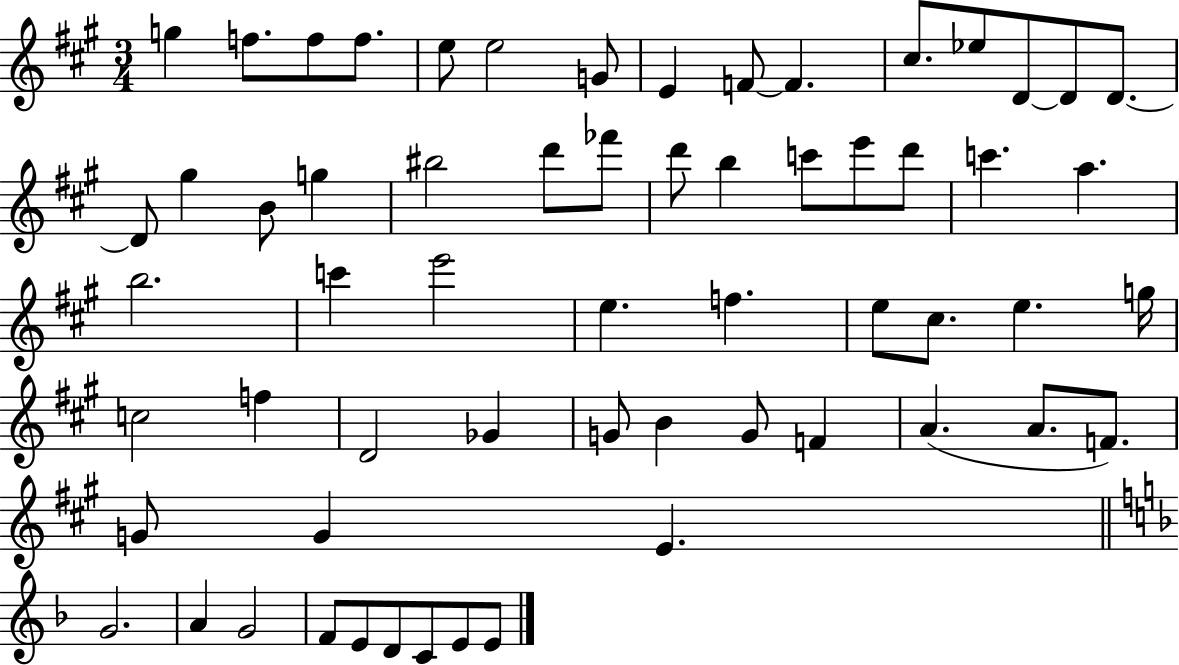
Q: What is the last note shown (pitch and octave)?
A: E4